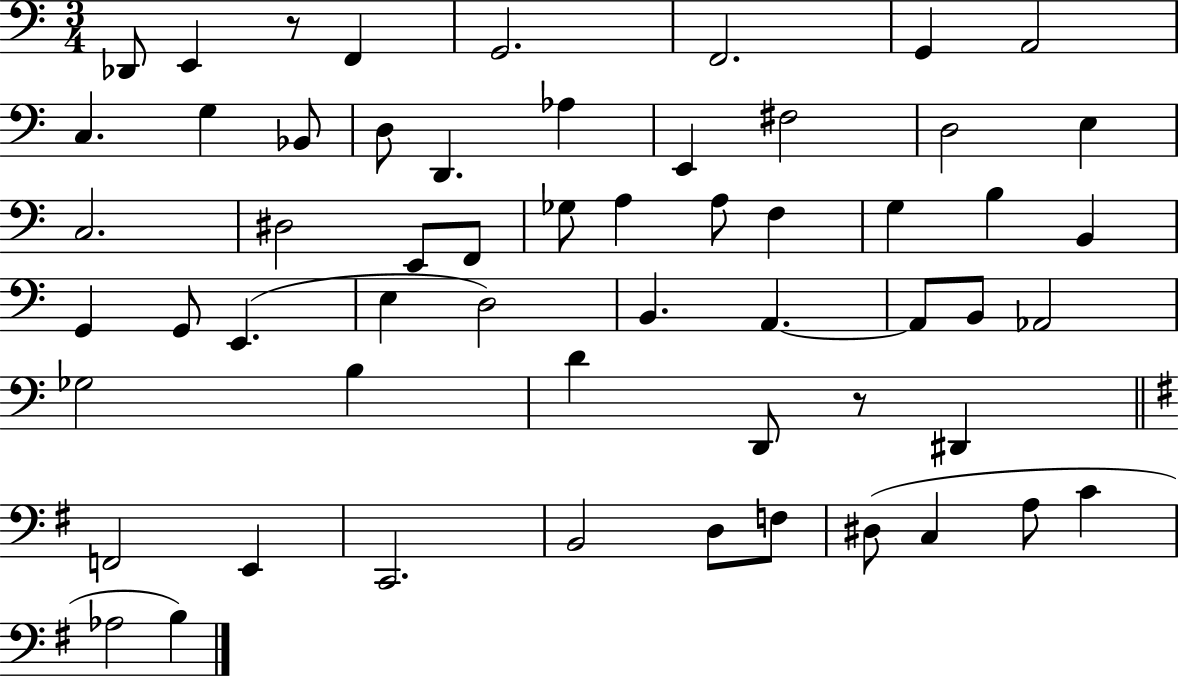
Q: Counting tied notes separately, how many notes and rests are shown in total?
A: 57